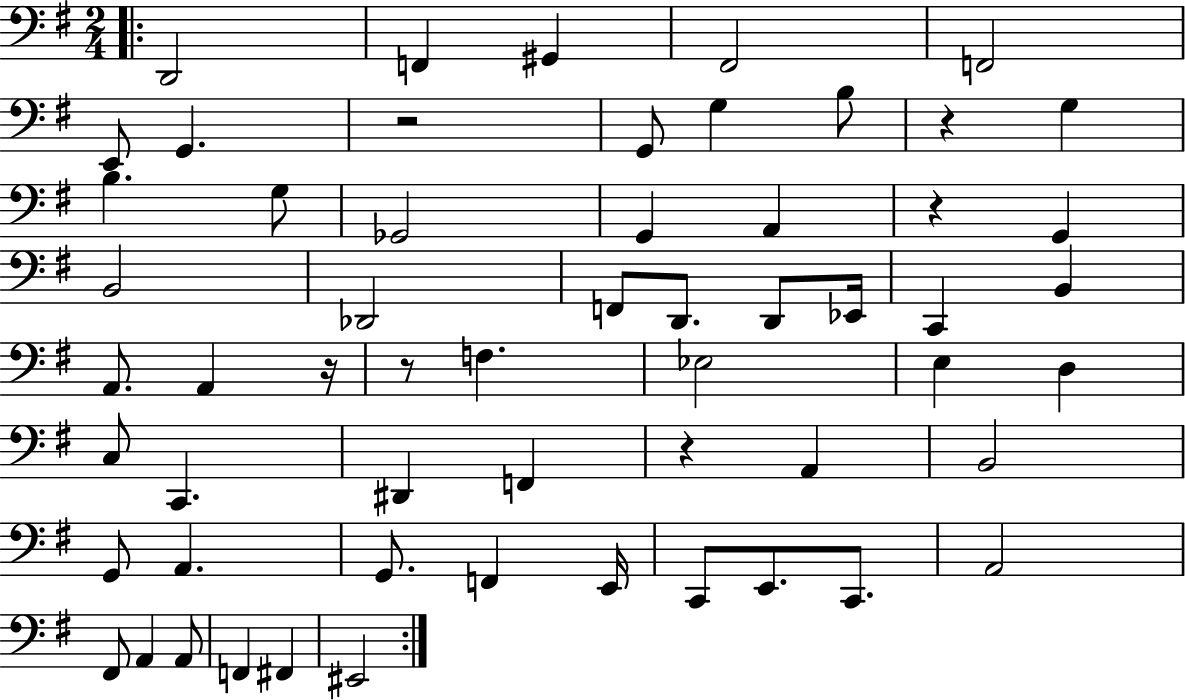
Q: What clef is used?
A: bass